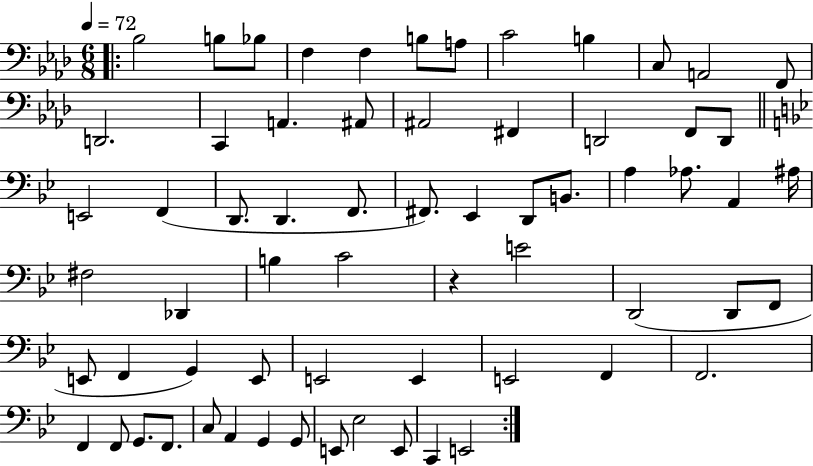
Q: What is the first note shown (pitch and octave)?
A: Bb3